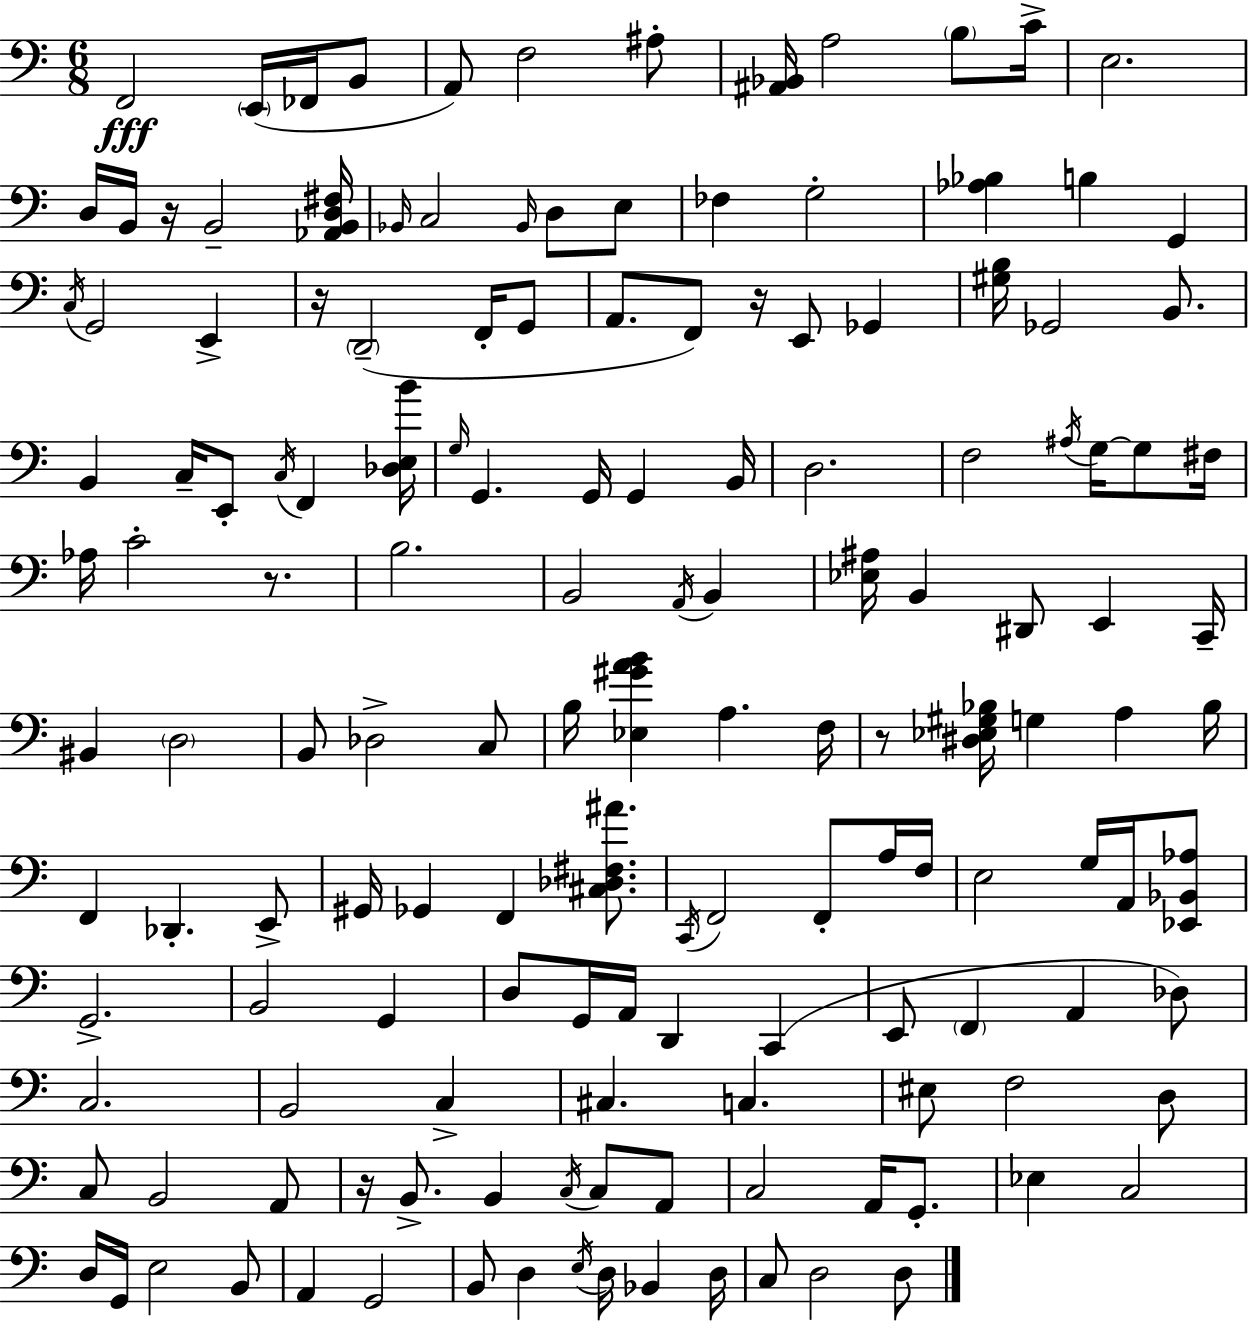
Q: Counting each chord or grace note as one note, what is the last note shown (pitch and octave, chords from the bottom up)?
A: D3